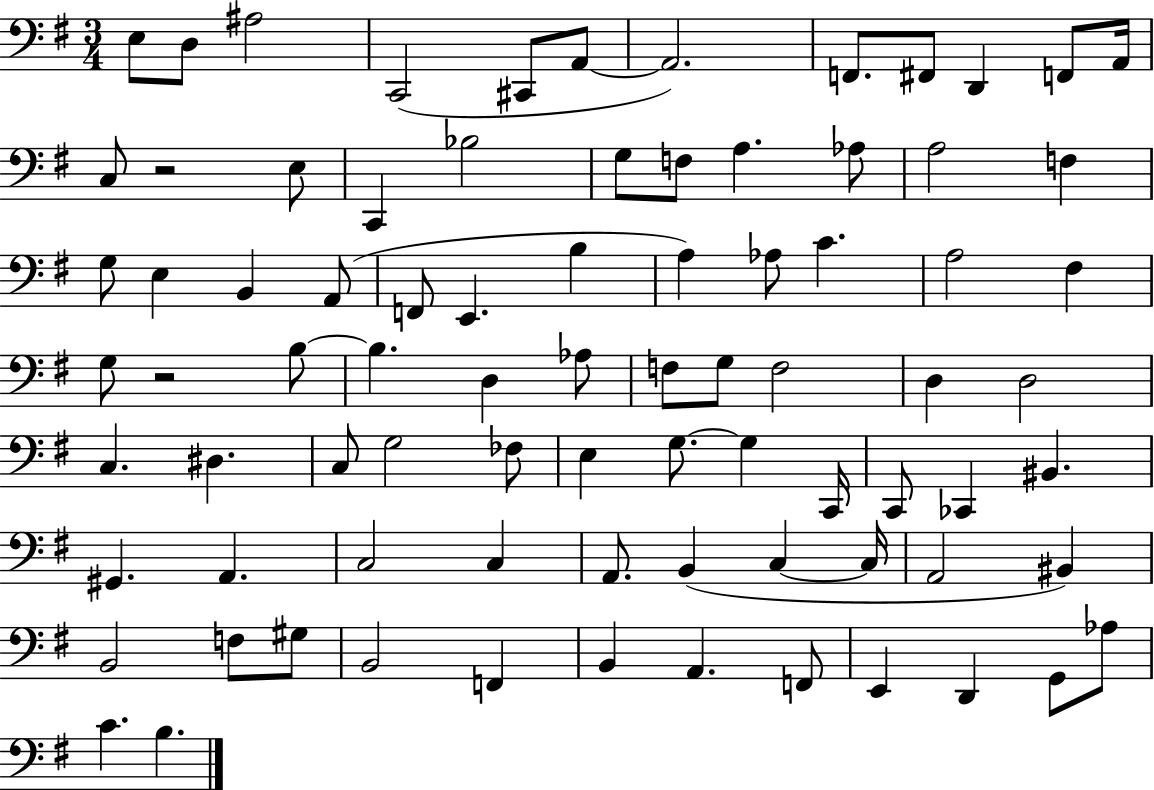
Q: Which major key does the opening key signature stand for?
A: G major